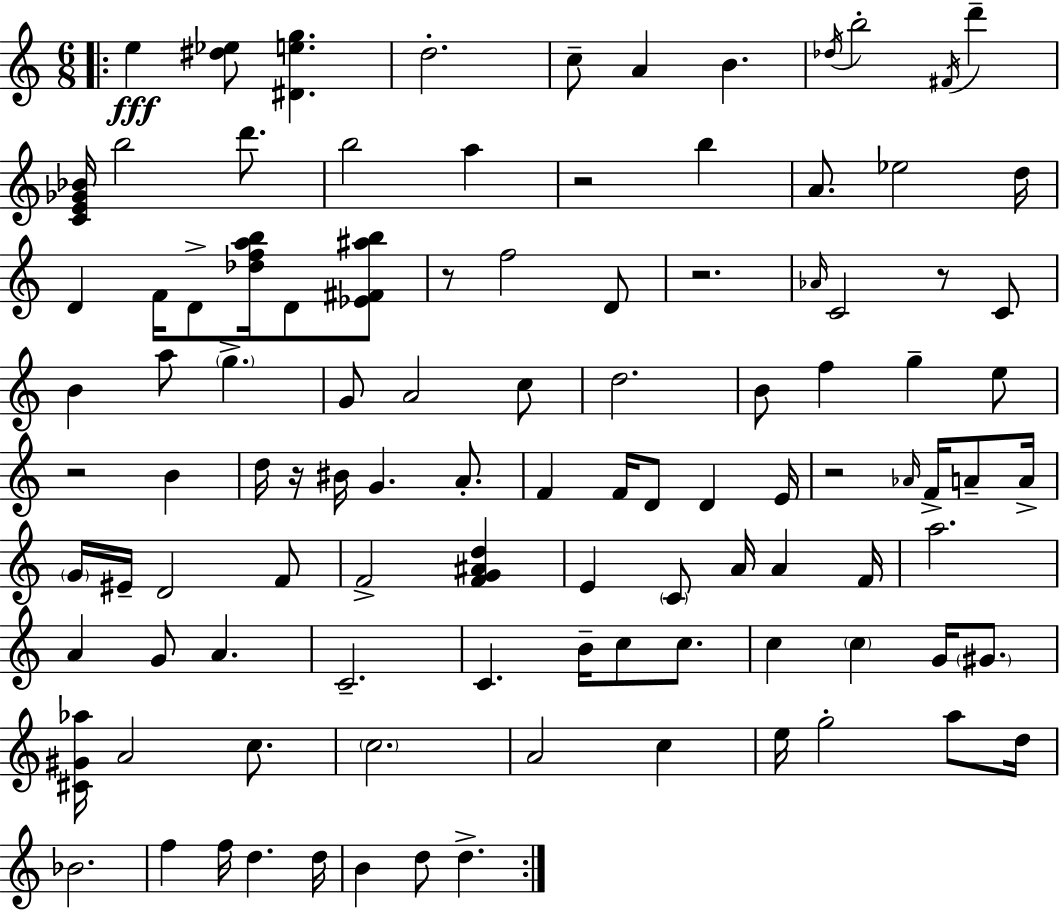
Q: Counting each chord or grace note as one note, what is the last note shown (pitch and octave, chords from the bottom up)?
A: D5